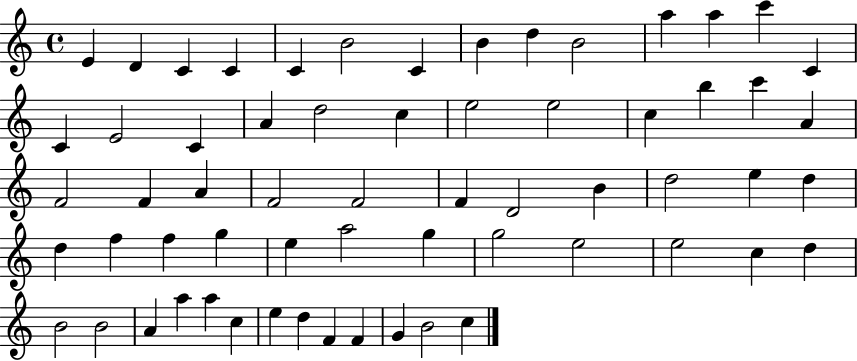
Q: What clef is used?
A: treble